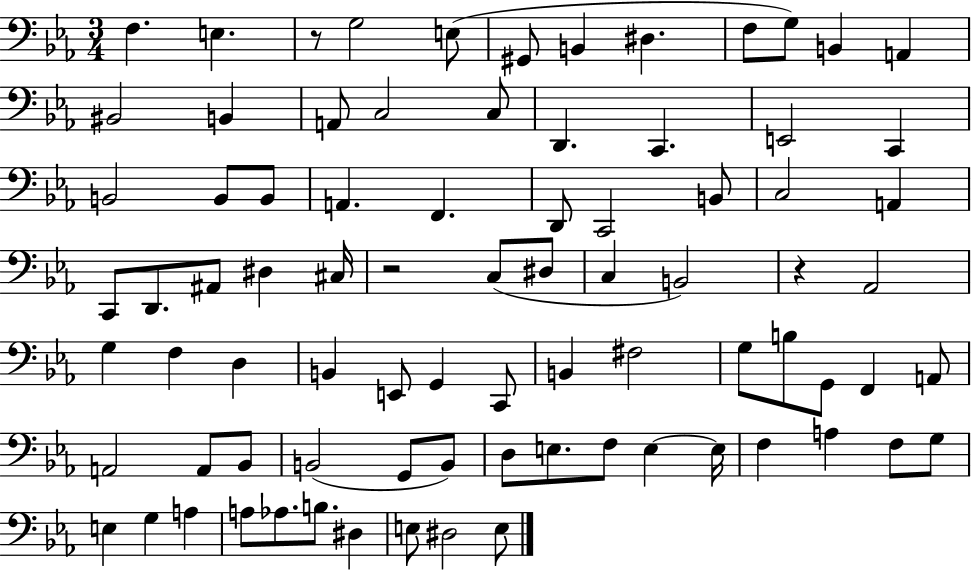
F3/q. E3/q. R/e G3/h E3/e G#2/e B2/q D#3/q. F3/e G3/e B2/q A2/q B#2/h B2/q A2/e C3/h C3/e D2/q. C2/q. E2/h C2/q B2/h B2/e B2/e A2/q. F2/q. D2/e C2/h B2/e C3/h A2/q C2/e D2/e. A#2/e D#3/q C#3/s R/h C3/e D#3/e C3/q B2/h R/q Ab2/h G3/q F3/q D3/q B2/q E2/e G2/q C2/e B2/q F#3/h G3/e B3/e G2/e F2/q A2/e A2/h A2/e Bb2/e B2/h G2/e B2/e D3/e E3/e. F3/e E3/q E3/s F3/q A3/q F3/e G3/e E3/q G3/q A3/q A3/e Ab3/e. B3/e. D#3/q E3/e D#3/h E3/e